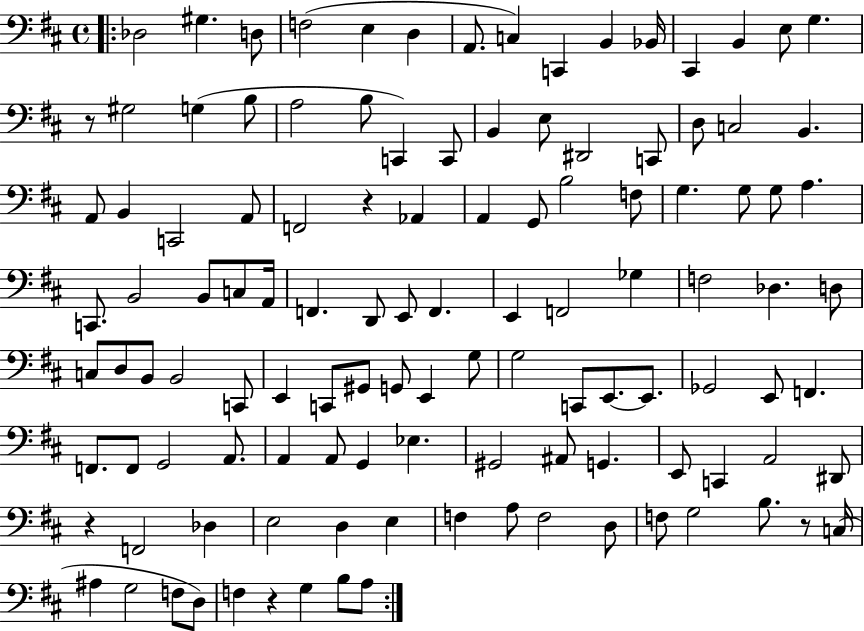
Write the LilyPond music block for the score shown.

{
  \clef bass
  \time 4/4
  \defaultTimeSignature
  \key d \major
  \repeat volta 2 { \bar ".|:" des2 gis4. d8 | f2( e4 d4 | a,8. c4) c,4 b,4 bes,16 | cis,4 b,4 e8 g4. | \break r8 gis2 g4( b8 | a2 b8 c,4) c,8 | b,4 e8 dis,2 c,8 | d8 c2 b,4. | \break a,8 b,4 c,2 a,8 | f,2 r4 aes,4 | a,4 g,8 b2 f8 | g4. g8 g8 a4. | \break c,8. b,2 b,8 c8 a,16 | f,4. d,8 e,8 f,4. | e,4 f,2 ges4 | f2 des4. d8 | \break c8 d8 b,8 b,2 c,8 | e,4 c,8 gis,8 g,8 e,4 g8 | g2 c,8 e,8.~ e,8. | ges,2 e,8 f,4. | \break f,8. f,8 g,2 a,8. | a,4 a,8 g,4 ees4. | gis,2 ais,8 g,4. | e,8 c,4 a,2 dis,8 | \break r4 f,2 des4 | e2 d4 e4 | f4 a8 f2 d8 | f8 g2 b8. r8 c16( | \break ais4 g2 f8 d8) | f4 r4 g4 b8 a8 | }
}